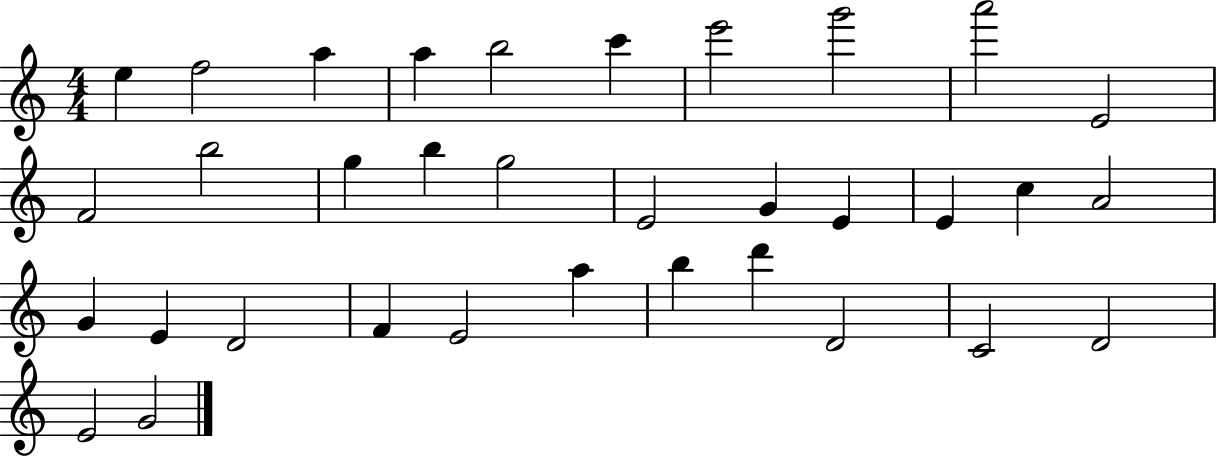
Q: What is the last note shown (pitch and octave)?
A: G4